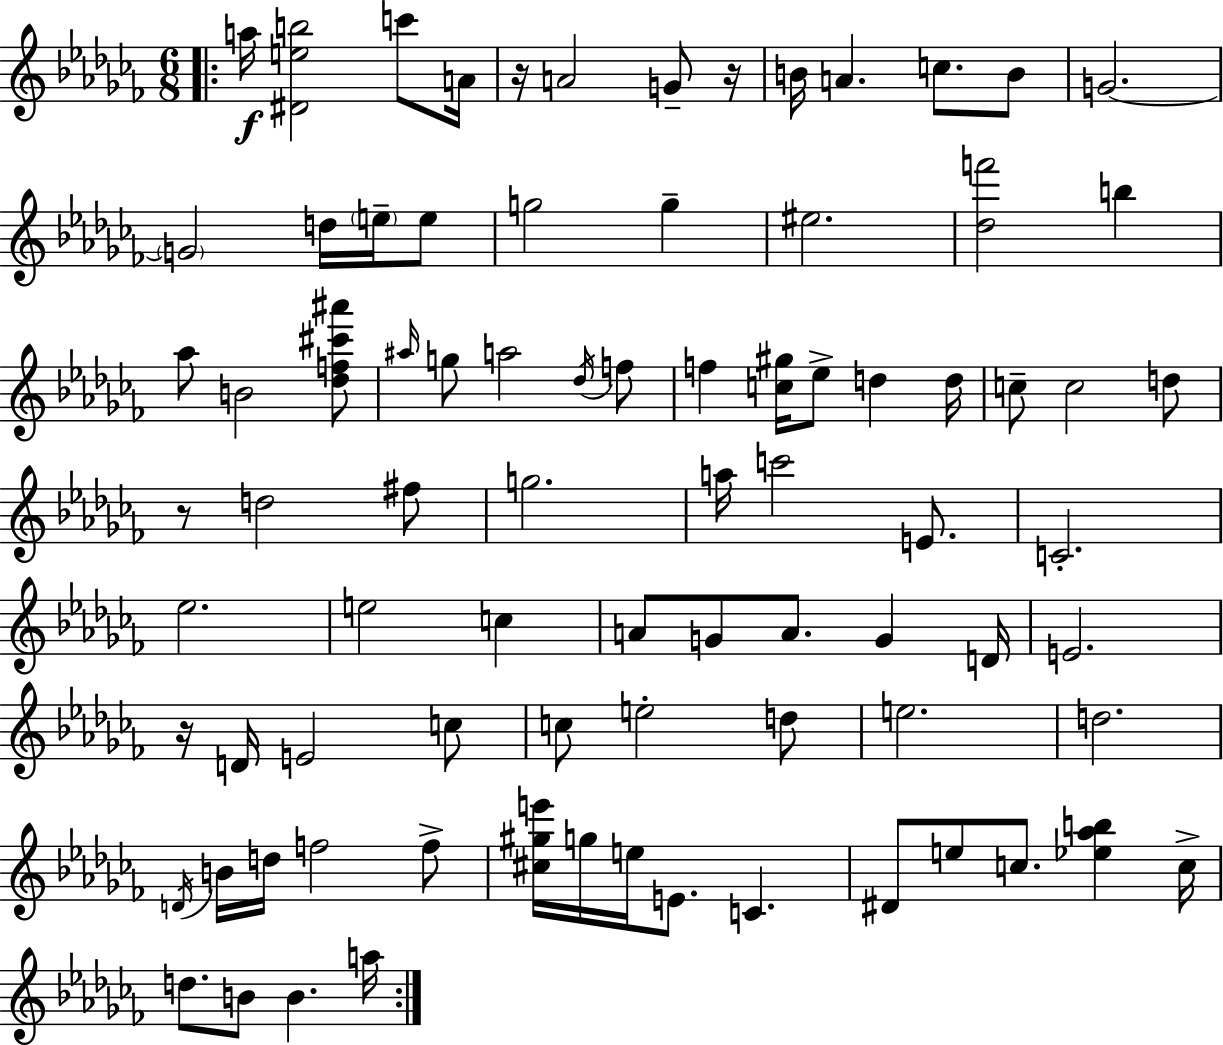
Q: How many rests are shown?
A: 4